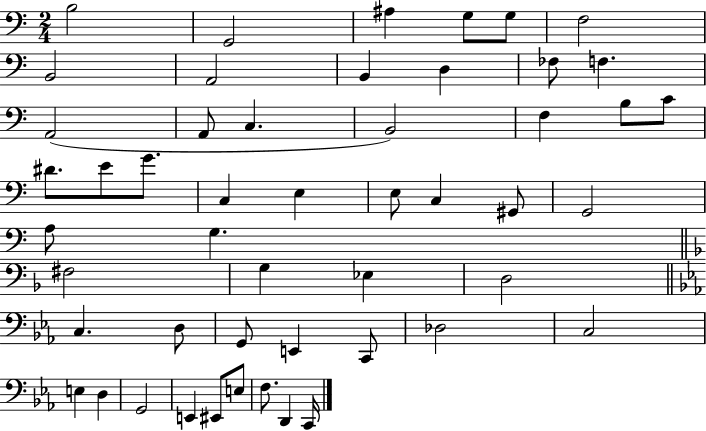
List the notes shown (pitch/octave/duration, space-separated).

B3/h G2/h A#3/q G3/e G3/e F3/h B2/h A2/h B2/q D3/q Fb3/e F3/q. A2/h A2/e C3/q. B2/h F3/q B3/e C4/e D#4/e. E4/e G4/e. C3/q E3/q E3/e C3/q G#2/e G2/h A3/e G3/q. F#3/h G3/q Eb3/q D3/h C3/q. D3/e G2/e E2/q C2/e Db3/h C3/h E3/q D3/q G2/h E2/q E#2/e E3/e F3/e. D2/q C2/s